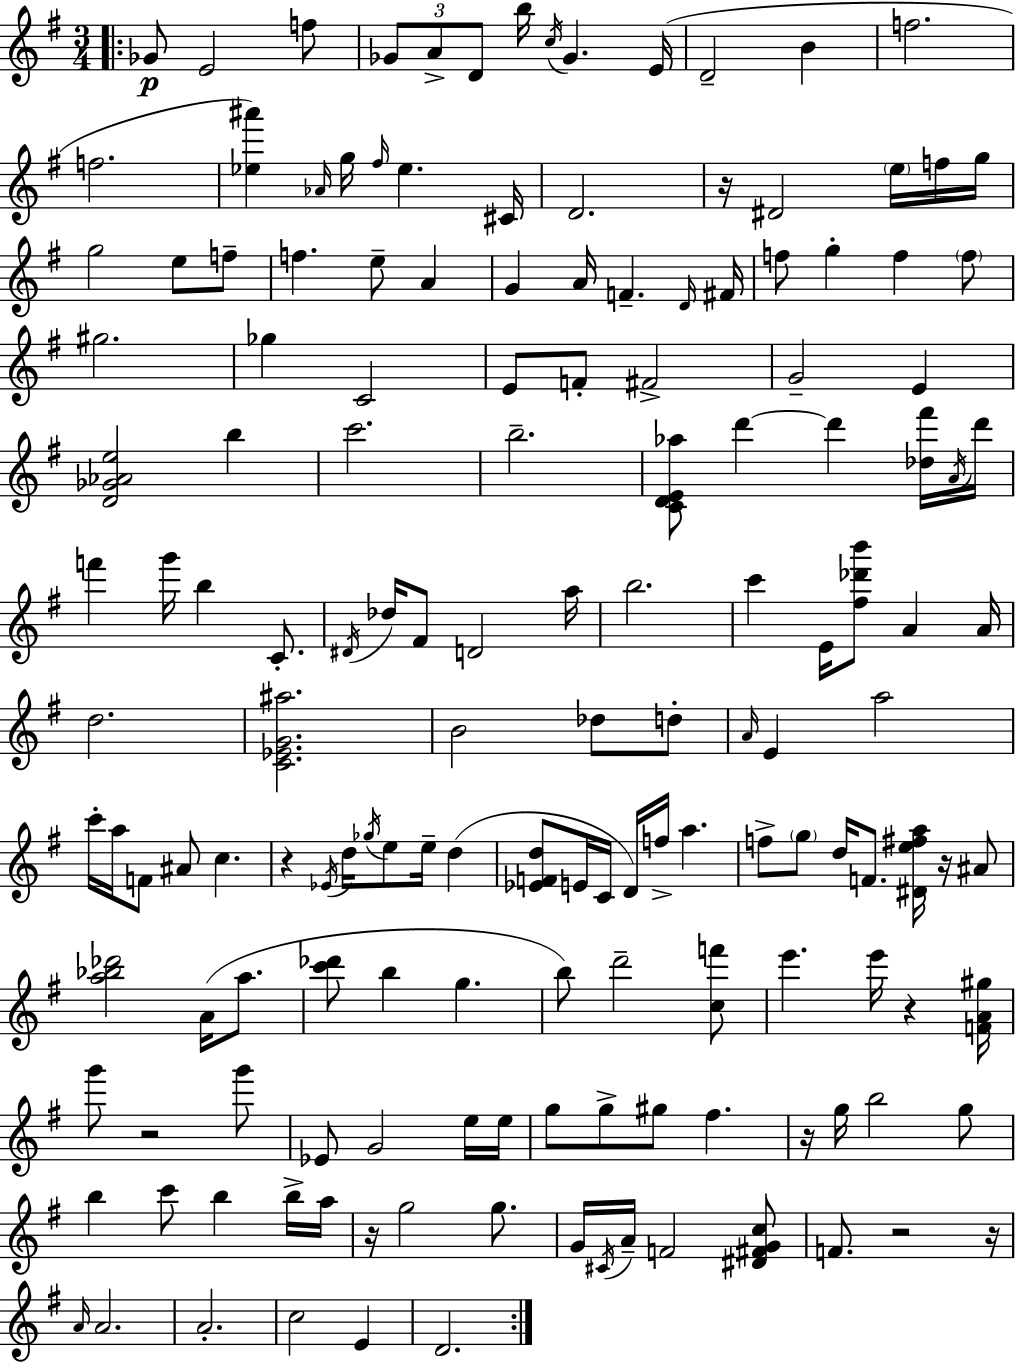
{
  \clef treble
  \numericTimeSignature
  \time 3/4
  \key e \minor
  \repeat volta 2 { \bar ".|:" ges'8\p e'2 f''8 | \tuplet 3/2 { ges'8 a'8-> d'8 } b''16 \acciaccatura { c''16 } ges'4. e'16( | d'2-- b'4 | f''2. | \break f''2. | <ees'' ais'''>4) \grace { aes'16 } g''16 \grace { fis''16 } ees''4. cis'16 | d'2. | r16 dis'2 \parenthesize e''16 f''16 g''16 | \break g''2 e''8 f''8-- | f''4. e''8-- a'4 | g'4 a'16 f'4.-- \grace { d'16 } fis'16 | f''8 g''4-. f''4 \parenthesize f''8 | \break gis''2. | ges''4 c'2 | e'8 f'8-. fis'2-> | g'2-- e'4 | \break <d' ges' aes' e''>2 b''4 | c'''2. | b''2.-- | <c' d' e' aes''>8 d'''4~ d'''4 <des'' fis'''>16 \acciaccatura { a'16 } d'''16 | \break f'''4 g'''16 b''4 c'8.-. | \acciaccatura { dis'16 } des''16 fis'8 d'2 a''16 | b''2. | c'''4 e'16 <fis'' des''' b'''>8 a'4 a'16 | \break d''2. | <c' ees' g' ais''>2. | b'2 des''8 d''8-. | \grace { a'16 } e'4 a''2 | \break c'''16-. a''16 f'8 ais'8 c''4. | r4 \acciaccatura { ees'16 } d''16 \acciaccatura { ges''16 } e''8 e''16-- d''4( | <ees' f' d''>8 e'16 c'16 d'16) f''16-> a''4. | f''8-> \parenthesize g''8 d''16 f'8. <dis' e'' fis'' a''>16 r16 ais'8 | \break <a'' bes'' des'''>2 a'16( a''8. | <c''' des'''>8 b''4 g''4. | b''8) d'''2-- <c'' f'''>8 | e'''4. e'''16 r4 <f' a' gis''>16 | \break g'''8 r2 g'''8 | ees'8 g'2 e''16 e''16 | g''8 g''8-> gis''8 fis''4. | r16 g''16 b''2 g''8 | \break b''4 c'''8 b''4 b''16-> a''16 | r16 g''2 g''8. | g'16 \acciaccatura { cis'16 } a'16-- f'2 <dis' fis' g' c''>8 | f'8. r2 r16 | \break \grace { a'16 } a'2. | a'2.-. | c''2 e'4 | d'2. | \break }
}